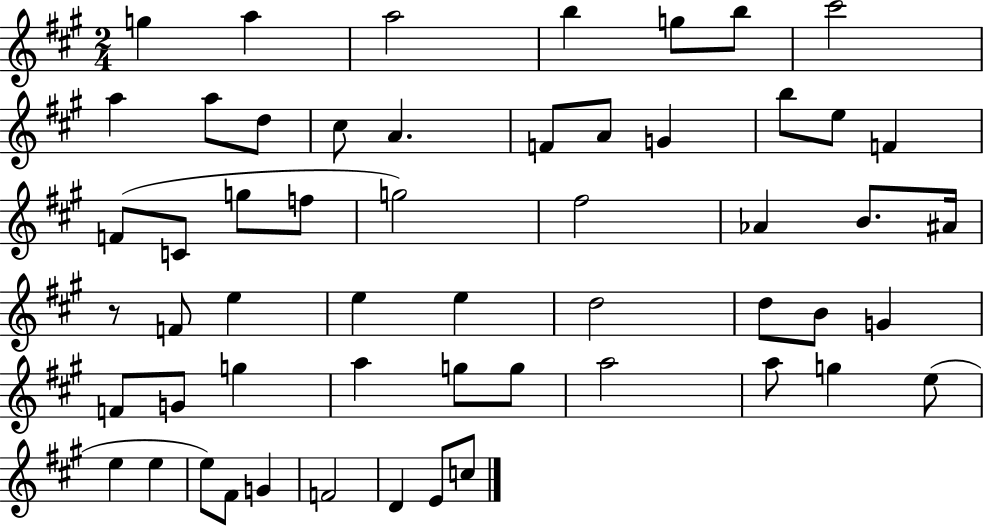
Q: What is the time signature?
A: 2/4